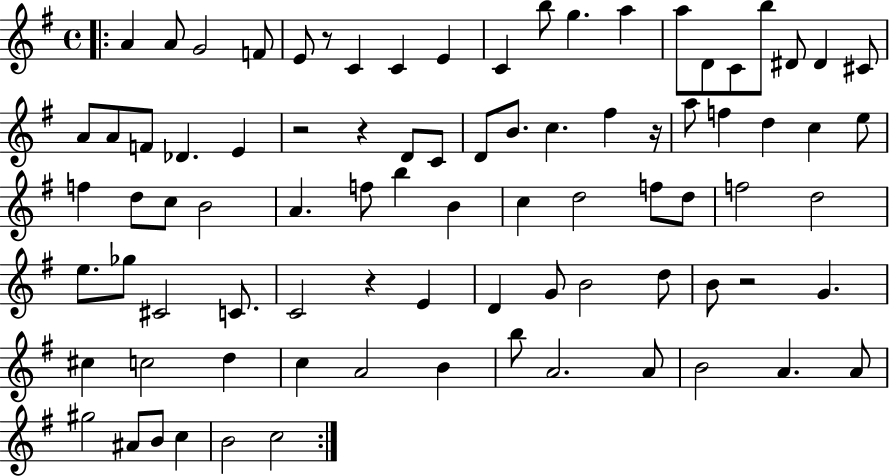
{
  \clef treble
  \time 4/4
  \defaultTimeSignature
  \key g \major
  \repeat volta 2 { \bar ".|:" a'4 a'8 g'2 f'8 | e'8 r8 c'4 c'4 e'4 | c'4 b''8 g''4. a''4 | a''8 d'8 c'8 b''8 dis'8 dis'4 cis'8 | \break a'8 a'8 f'8 des'4. e'4 | r2 r4 d'8 c'8 | d'8 b'8. c''4. fis''4 r16 | a''8 f''4 d''4 c''4 e''8 | \break f''4 d''8 c''8 b'2 | a'4. f''8 b''4 b'4 | c''4 d''2 f''8 d''8 | f''2 d''2 | \break e''8. ges''8 cis'2 c'8. | c'2 r4 e'4 | d'4 g'8 b'2 d''8 | b'8 r2 g'4. | \break cis''4 c''2 d''4 | c''4 a'2 b'4 | b''8 a'2. a'8 | b'2 a'4. a'8 | \break gis''2 ais'8 b'8 c''4 | b'2 c''2 | }
}